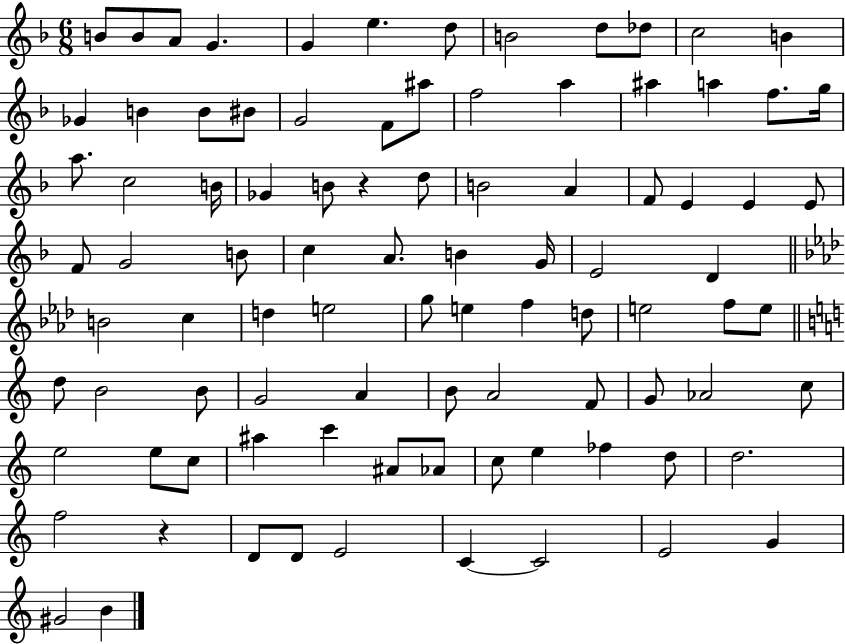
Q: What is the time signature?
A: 6/8